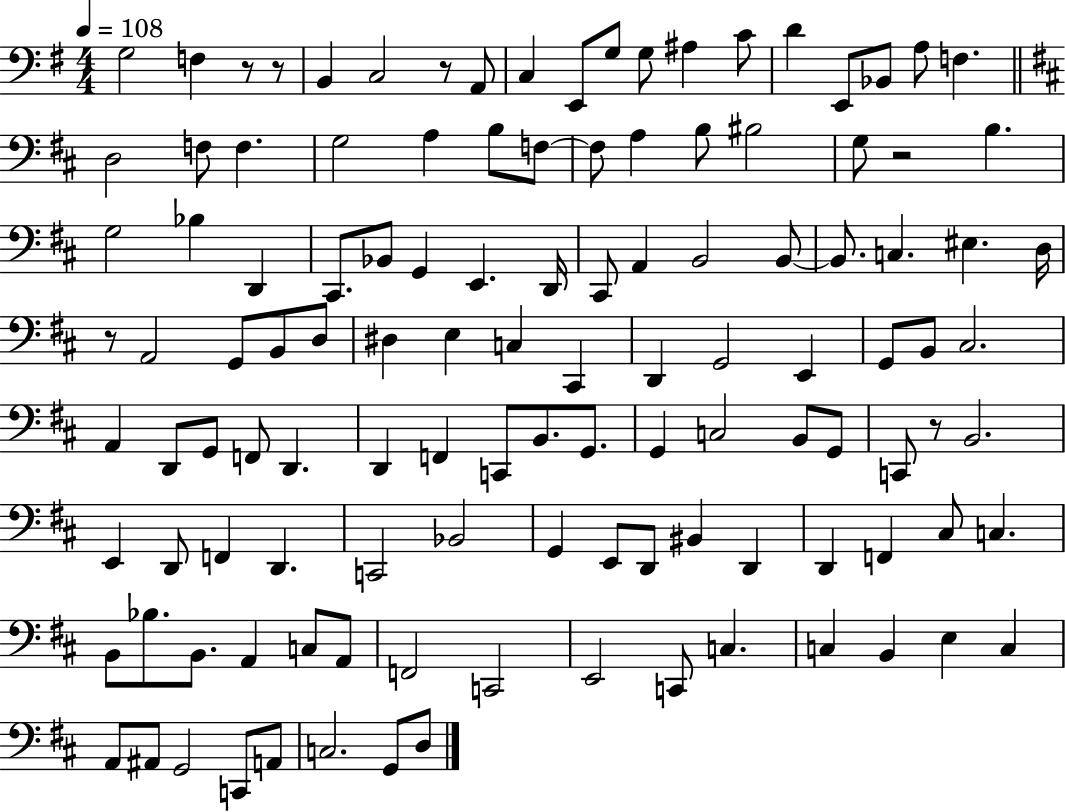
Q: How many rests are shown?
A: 6